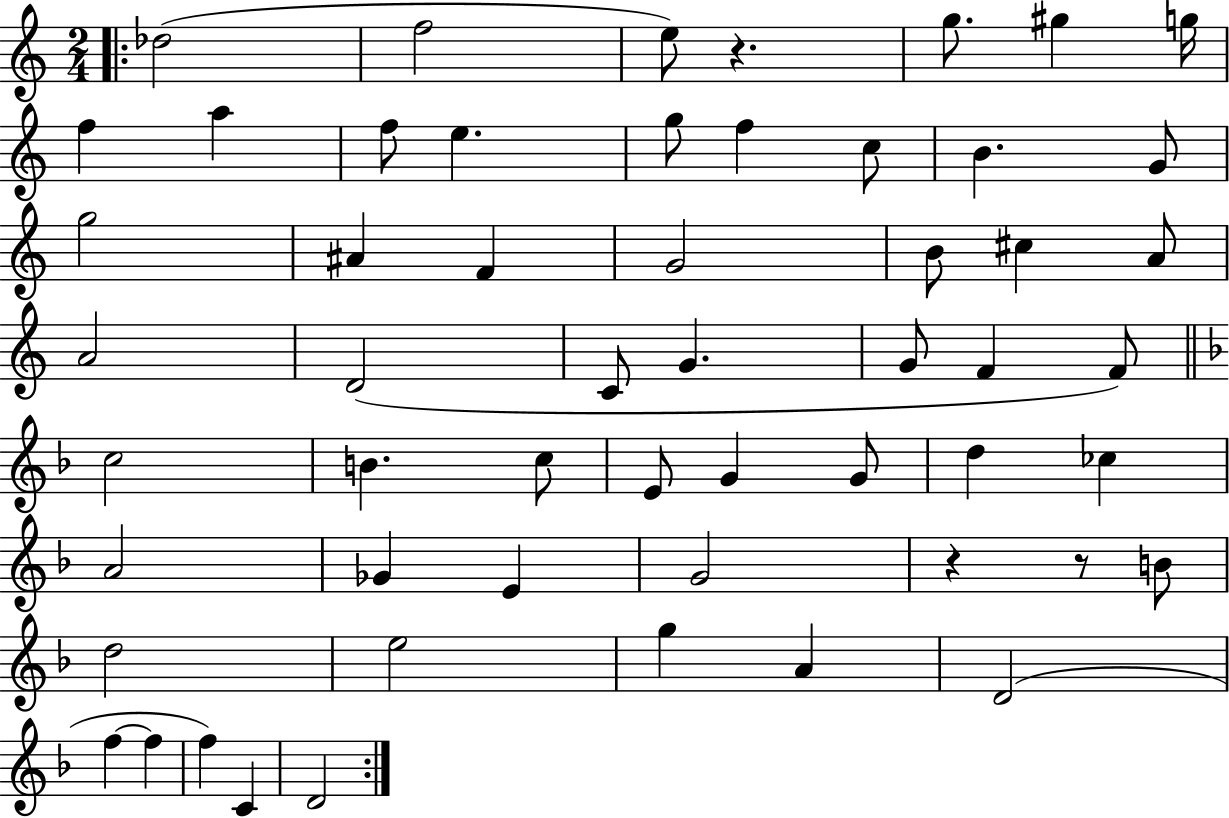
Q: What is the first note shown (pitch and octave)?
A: Db5